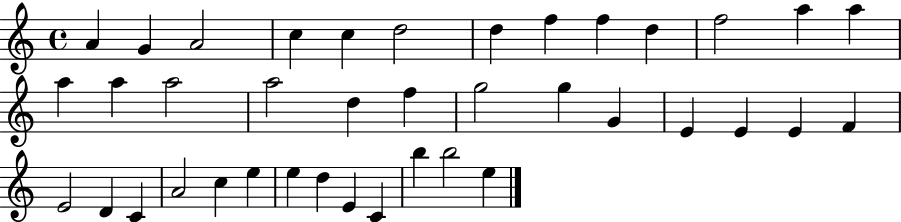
{
  \clef treble
  \time 4/4
  \defaultTimeSignature
  \key c \major
  a'4 g'4 a'2 | c''4 c''4 d''2 | d''4 f''4 f''4 d''4 | f''2 a''4 a''4 | \break a''4 a''4 a''2 | a''2 d''4 f''4 | g''2 g''4 g'4 | e'4 e'4 e'4 f'4 | \break e'2 d'4 c'4 | a'2 c''4 e''4 | e''4 d''4 e'4 c'4 | b''4 b''2 e''4 | \break \bar "|."
}